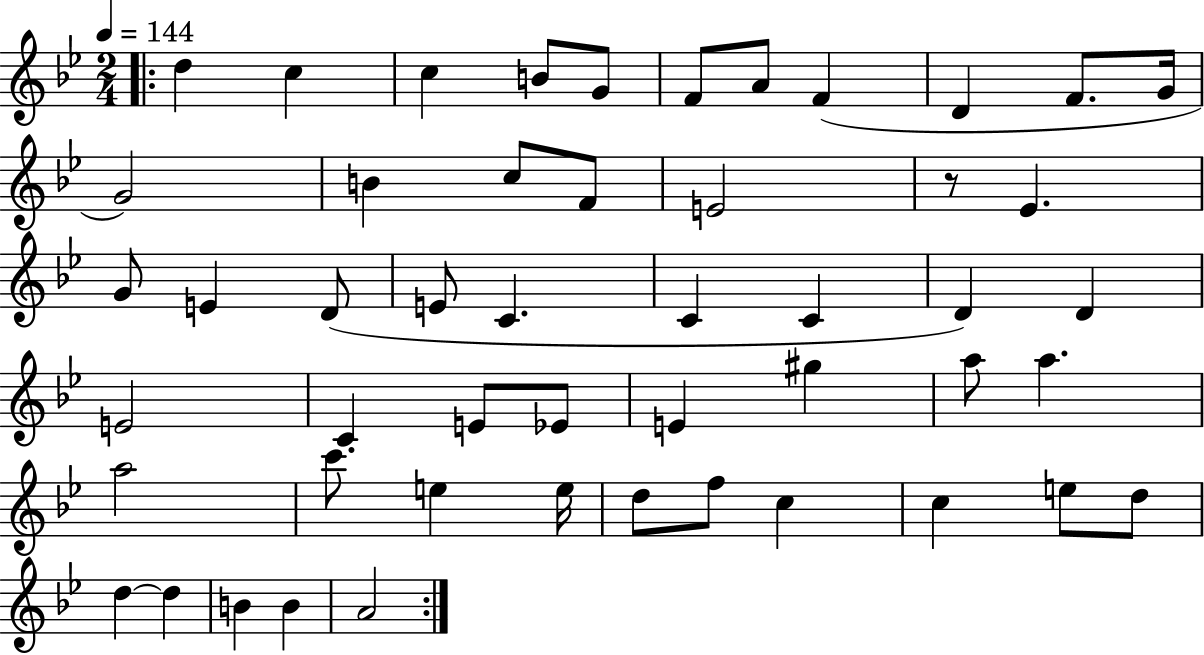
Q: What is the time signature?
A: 2/4